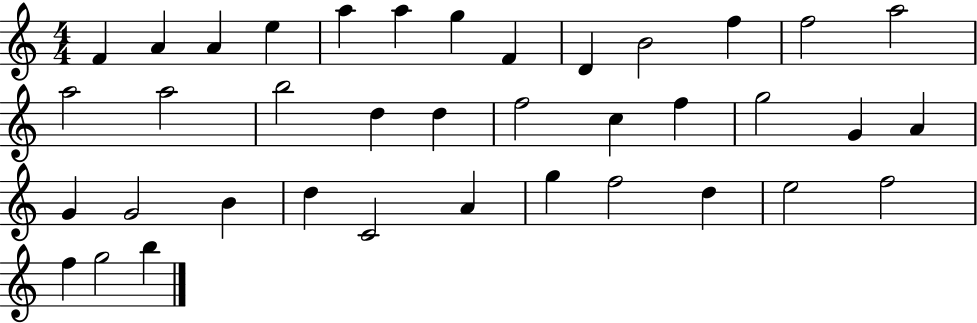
{
  \clef treble
  \numericTimeSignature
  \time 4/4
  \key c \major
  f'4 a'4 a'4 e''4 | a''4 a''4 g''4 f'4 | d'4 b'2 f''4 | f''2 a''2 | \break a''2 a''2 | b''2 d''4 d''4 | f''2 c''4 f''4 | g''2 g'4 a'4 | \break g'4 g'2 b'4 | d''4 c'2 a'4 | g''4 f''2 d''4 | e''2 f''2 | \break f''4 g''2 b''4 | \bar "|."
}